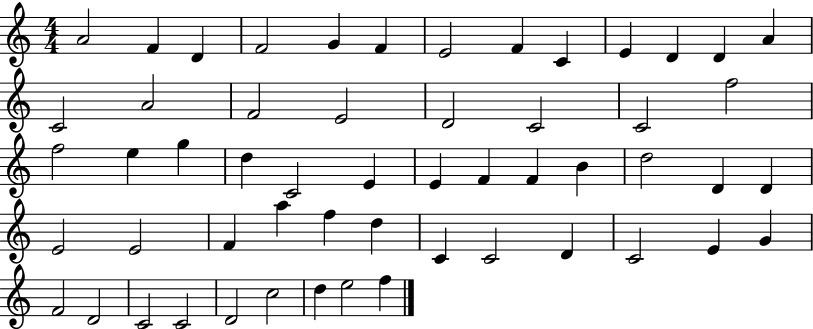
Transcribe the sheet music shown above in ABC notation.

X:1
T:
M:4/4
L:1/8
K:C
A4 F2 D2 | F4 G2 F2 | E4 F2 C2 | E2 D2 D2 A2 |
C4 A4 | F4 E4 | D4 C4 | C4 f4 |
f4 e2 g2 | d2 C4 E2 | E2 F2 F2 B2 | d4 D2 D2 |
E4 E4 | F2 a2 f2 d2 | C2 C4 D2 | C4 E2 G2 |
F4 D4 | C4 C4 | D4 c4 | d2 e4 f2 |]